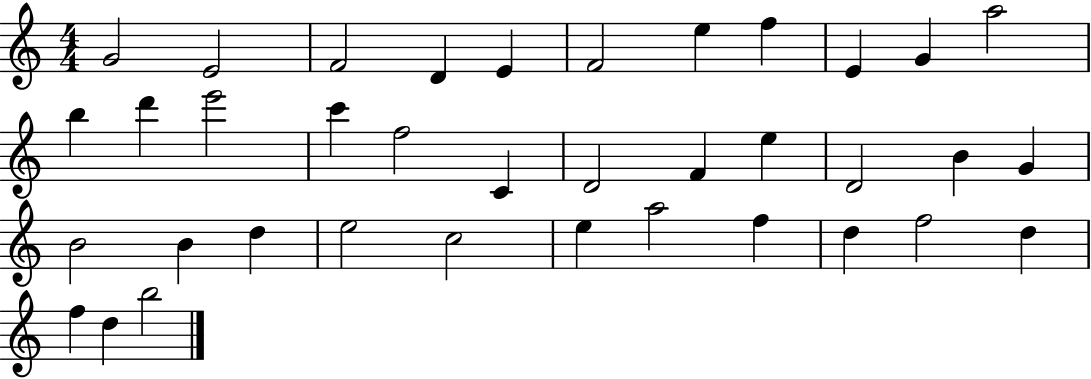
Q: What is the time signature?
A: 4/4